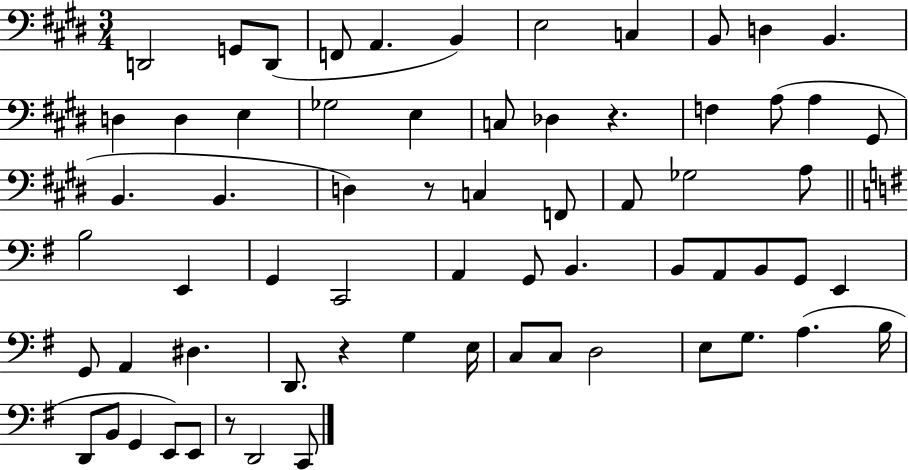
{
  \clef bass
  \numericTimeSignature
  \time 3/4
  \key e \major
  d,2 g,8 d,8( | f,8 a,4. b,4) | e2 c4 | b,8 d4 b,4. | \break d4 d4 e4 | ges2 e4 | c8 des4 r4. | f4 a8( a4 gis,8 | \break b,4. b,4. | d4) r8 c4 f,8 | a,8 ges2 a8 | \bar "||" \break \key g \major b2 e,4 | g,4 c,2 | a,4 g,8 b,4. | b,8 a,8 b,8 g,8 e,4 | \break g,8 a,4 dis4. | d,8. r4 g4 e16 | c8 c8 d2 | e8 g8. a4.( b16 | \break d,8 b,8 g,4 e,8) e,8 | r8 d,2 c,8 | \bar "|."
}